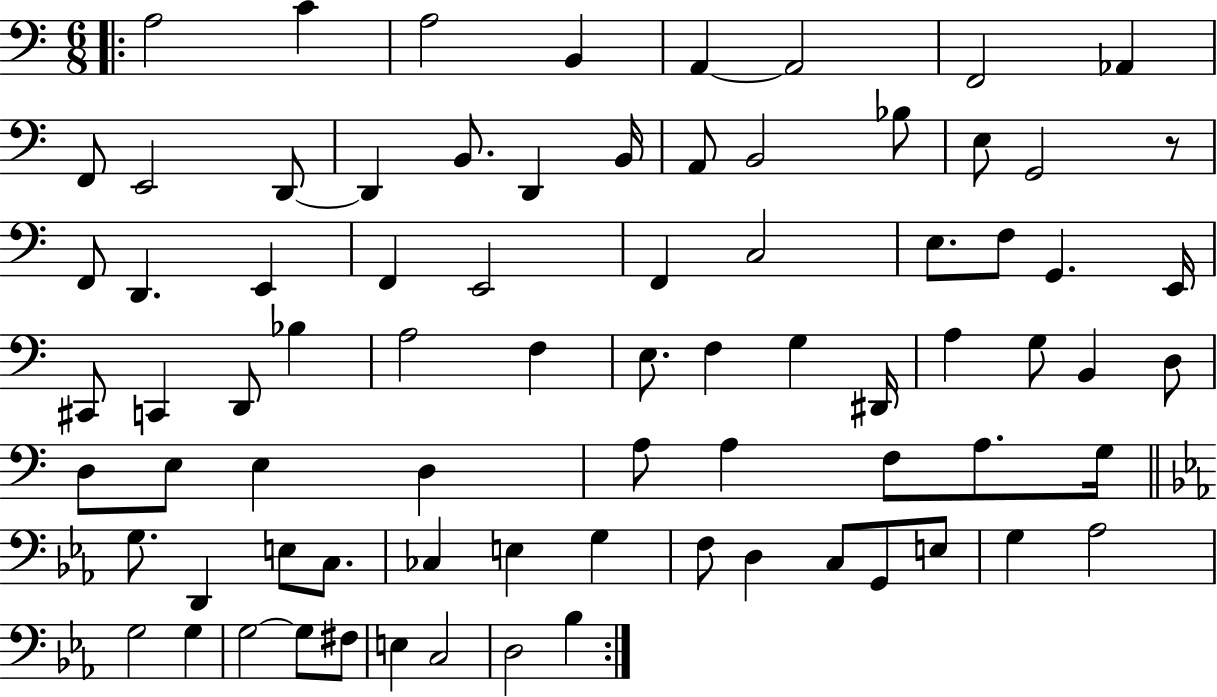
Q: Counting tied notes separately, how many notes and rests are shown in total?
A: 78